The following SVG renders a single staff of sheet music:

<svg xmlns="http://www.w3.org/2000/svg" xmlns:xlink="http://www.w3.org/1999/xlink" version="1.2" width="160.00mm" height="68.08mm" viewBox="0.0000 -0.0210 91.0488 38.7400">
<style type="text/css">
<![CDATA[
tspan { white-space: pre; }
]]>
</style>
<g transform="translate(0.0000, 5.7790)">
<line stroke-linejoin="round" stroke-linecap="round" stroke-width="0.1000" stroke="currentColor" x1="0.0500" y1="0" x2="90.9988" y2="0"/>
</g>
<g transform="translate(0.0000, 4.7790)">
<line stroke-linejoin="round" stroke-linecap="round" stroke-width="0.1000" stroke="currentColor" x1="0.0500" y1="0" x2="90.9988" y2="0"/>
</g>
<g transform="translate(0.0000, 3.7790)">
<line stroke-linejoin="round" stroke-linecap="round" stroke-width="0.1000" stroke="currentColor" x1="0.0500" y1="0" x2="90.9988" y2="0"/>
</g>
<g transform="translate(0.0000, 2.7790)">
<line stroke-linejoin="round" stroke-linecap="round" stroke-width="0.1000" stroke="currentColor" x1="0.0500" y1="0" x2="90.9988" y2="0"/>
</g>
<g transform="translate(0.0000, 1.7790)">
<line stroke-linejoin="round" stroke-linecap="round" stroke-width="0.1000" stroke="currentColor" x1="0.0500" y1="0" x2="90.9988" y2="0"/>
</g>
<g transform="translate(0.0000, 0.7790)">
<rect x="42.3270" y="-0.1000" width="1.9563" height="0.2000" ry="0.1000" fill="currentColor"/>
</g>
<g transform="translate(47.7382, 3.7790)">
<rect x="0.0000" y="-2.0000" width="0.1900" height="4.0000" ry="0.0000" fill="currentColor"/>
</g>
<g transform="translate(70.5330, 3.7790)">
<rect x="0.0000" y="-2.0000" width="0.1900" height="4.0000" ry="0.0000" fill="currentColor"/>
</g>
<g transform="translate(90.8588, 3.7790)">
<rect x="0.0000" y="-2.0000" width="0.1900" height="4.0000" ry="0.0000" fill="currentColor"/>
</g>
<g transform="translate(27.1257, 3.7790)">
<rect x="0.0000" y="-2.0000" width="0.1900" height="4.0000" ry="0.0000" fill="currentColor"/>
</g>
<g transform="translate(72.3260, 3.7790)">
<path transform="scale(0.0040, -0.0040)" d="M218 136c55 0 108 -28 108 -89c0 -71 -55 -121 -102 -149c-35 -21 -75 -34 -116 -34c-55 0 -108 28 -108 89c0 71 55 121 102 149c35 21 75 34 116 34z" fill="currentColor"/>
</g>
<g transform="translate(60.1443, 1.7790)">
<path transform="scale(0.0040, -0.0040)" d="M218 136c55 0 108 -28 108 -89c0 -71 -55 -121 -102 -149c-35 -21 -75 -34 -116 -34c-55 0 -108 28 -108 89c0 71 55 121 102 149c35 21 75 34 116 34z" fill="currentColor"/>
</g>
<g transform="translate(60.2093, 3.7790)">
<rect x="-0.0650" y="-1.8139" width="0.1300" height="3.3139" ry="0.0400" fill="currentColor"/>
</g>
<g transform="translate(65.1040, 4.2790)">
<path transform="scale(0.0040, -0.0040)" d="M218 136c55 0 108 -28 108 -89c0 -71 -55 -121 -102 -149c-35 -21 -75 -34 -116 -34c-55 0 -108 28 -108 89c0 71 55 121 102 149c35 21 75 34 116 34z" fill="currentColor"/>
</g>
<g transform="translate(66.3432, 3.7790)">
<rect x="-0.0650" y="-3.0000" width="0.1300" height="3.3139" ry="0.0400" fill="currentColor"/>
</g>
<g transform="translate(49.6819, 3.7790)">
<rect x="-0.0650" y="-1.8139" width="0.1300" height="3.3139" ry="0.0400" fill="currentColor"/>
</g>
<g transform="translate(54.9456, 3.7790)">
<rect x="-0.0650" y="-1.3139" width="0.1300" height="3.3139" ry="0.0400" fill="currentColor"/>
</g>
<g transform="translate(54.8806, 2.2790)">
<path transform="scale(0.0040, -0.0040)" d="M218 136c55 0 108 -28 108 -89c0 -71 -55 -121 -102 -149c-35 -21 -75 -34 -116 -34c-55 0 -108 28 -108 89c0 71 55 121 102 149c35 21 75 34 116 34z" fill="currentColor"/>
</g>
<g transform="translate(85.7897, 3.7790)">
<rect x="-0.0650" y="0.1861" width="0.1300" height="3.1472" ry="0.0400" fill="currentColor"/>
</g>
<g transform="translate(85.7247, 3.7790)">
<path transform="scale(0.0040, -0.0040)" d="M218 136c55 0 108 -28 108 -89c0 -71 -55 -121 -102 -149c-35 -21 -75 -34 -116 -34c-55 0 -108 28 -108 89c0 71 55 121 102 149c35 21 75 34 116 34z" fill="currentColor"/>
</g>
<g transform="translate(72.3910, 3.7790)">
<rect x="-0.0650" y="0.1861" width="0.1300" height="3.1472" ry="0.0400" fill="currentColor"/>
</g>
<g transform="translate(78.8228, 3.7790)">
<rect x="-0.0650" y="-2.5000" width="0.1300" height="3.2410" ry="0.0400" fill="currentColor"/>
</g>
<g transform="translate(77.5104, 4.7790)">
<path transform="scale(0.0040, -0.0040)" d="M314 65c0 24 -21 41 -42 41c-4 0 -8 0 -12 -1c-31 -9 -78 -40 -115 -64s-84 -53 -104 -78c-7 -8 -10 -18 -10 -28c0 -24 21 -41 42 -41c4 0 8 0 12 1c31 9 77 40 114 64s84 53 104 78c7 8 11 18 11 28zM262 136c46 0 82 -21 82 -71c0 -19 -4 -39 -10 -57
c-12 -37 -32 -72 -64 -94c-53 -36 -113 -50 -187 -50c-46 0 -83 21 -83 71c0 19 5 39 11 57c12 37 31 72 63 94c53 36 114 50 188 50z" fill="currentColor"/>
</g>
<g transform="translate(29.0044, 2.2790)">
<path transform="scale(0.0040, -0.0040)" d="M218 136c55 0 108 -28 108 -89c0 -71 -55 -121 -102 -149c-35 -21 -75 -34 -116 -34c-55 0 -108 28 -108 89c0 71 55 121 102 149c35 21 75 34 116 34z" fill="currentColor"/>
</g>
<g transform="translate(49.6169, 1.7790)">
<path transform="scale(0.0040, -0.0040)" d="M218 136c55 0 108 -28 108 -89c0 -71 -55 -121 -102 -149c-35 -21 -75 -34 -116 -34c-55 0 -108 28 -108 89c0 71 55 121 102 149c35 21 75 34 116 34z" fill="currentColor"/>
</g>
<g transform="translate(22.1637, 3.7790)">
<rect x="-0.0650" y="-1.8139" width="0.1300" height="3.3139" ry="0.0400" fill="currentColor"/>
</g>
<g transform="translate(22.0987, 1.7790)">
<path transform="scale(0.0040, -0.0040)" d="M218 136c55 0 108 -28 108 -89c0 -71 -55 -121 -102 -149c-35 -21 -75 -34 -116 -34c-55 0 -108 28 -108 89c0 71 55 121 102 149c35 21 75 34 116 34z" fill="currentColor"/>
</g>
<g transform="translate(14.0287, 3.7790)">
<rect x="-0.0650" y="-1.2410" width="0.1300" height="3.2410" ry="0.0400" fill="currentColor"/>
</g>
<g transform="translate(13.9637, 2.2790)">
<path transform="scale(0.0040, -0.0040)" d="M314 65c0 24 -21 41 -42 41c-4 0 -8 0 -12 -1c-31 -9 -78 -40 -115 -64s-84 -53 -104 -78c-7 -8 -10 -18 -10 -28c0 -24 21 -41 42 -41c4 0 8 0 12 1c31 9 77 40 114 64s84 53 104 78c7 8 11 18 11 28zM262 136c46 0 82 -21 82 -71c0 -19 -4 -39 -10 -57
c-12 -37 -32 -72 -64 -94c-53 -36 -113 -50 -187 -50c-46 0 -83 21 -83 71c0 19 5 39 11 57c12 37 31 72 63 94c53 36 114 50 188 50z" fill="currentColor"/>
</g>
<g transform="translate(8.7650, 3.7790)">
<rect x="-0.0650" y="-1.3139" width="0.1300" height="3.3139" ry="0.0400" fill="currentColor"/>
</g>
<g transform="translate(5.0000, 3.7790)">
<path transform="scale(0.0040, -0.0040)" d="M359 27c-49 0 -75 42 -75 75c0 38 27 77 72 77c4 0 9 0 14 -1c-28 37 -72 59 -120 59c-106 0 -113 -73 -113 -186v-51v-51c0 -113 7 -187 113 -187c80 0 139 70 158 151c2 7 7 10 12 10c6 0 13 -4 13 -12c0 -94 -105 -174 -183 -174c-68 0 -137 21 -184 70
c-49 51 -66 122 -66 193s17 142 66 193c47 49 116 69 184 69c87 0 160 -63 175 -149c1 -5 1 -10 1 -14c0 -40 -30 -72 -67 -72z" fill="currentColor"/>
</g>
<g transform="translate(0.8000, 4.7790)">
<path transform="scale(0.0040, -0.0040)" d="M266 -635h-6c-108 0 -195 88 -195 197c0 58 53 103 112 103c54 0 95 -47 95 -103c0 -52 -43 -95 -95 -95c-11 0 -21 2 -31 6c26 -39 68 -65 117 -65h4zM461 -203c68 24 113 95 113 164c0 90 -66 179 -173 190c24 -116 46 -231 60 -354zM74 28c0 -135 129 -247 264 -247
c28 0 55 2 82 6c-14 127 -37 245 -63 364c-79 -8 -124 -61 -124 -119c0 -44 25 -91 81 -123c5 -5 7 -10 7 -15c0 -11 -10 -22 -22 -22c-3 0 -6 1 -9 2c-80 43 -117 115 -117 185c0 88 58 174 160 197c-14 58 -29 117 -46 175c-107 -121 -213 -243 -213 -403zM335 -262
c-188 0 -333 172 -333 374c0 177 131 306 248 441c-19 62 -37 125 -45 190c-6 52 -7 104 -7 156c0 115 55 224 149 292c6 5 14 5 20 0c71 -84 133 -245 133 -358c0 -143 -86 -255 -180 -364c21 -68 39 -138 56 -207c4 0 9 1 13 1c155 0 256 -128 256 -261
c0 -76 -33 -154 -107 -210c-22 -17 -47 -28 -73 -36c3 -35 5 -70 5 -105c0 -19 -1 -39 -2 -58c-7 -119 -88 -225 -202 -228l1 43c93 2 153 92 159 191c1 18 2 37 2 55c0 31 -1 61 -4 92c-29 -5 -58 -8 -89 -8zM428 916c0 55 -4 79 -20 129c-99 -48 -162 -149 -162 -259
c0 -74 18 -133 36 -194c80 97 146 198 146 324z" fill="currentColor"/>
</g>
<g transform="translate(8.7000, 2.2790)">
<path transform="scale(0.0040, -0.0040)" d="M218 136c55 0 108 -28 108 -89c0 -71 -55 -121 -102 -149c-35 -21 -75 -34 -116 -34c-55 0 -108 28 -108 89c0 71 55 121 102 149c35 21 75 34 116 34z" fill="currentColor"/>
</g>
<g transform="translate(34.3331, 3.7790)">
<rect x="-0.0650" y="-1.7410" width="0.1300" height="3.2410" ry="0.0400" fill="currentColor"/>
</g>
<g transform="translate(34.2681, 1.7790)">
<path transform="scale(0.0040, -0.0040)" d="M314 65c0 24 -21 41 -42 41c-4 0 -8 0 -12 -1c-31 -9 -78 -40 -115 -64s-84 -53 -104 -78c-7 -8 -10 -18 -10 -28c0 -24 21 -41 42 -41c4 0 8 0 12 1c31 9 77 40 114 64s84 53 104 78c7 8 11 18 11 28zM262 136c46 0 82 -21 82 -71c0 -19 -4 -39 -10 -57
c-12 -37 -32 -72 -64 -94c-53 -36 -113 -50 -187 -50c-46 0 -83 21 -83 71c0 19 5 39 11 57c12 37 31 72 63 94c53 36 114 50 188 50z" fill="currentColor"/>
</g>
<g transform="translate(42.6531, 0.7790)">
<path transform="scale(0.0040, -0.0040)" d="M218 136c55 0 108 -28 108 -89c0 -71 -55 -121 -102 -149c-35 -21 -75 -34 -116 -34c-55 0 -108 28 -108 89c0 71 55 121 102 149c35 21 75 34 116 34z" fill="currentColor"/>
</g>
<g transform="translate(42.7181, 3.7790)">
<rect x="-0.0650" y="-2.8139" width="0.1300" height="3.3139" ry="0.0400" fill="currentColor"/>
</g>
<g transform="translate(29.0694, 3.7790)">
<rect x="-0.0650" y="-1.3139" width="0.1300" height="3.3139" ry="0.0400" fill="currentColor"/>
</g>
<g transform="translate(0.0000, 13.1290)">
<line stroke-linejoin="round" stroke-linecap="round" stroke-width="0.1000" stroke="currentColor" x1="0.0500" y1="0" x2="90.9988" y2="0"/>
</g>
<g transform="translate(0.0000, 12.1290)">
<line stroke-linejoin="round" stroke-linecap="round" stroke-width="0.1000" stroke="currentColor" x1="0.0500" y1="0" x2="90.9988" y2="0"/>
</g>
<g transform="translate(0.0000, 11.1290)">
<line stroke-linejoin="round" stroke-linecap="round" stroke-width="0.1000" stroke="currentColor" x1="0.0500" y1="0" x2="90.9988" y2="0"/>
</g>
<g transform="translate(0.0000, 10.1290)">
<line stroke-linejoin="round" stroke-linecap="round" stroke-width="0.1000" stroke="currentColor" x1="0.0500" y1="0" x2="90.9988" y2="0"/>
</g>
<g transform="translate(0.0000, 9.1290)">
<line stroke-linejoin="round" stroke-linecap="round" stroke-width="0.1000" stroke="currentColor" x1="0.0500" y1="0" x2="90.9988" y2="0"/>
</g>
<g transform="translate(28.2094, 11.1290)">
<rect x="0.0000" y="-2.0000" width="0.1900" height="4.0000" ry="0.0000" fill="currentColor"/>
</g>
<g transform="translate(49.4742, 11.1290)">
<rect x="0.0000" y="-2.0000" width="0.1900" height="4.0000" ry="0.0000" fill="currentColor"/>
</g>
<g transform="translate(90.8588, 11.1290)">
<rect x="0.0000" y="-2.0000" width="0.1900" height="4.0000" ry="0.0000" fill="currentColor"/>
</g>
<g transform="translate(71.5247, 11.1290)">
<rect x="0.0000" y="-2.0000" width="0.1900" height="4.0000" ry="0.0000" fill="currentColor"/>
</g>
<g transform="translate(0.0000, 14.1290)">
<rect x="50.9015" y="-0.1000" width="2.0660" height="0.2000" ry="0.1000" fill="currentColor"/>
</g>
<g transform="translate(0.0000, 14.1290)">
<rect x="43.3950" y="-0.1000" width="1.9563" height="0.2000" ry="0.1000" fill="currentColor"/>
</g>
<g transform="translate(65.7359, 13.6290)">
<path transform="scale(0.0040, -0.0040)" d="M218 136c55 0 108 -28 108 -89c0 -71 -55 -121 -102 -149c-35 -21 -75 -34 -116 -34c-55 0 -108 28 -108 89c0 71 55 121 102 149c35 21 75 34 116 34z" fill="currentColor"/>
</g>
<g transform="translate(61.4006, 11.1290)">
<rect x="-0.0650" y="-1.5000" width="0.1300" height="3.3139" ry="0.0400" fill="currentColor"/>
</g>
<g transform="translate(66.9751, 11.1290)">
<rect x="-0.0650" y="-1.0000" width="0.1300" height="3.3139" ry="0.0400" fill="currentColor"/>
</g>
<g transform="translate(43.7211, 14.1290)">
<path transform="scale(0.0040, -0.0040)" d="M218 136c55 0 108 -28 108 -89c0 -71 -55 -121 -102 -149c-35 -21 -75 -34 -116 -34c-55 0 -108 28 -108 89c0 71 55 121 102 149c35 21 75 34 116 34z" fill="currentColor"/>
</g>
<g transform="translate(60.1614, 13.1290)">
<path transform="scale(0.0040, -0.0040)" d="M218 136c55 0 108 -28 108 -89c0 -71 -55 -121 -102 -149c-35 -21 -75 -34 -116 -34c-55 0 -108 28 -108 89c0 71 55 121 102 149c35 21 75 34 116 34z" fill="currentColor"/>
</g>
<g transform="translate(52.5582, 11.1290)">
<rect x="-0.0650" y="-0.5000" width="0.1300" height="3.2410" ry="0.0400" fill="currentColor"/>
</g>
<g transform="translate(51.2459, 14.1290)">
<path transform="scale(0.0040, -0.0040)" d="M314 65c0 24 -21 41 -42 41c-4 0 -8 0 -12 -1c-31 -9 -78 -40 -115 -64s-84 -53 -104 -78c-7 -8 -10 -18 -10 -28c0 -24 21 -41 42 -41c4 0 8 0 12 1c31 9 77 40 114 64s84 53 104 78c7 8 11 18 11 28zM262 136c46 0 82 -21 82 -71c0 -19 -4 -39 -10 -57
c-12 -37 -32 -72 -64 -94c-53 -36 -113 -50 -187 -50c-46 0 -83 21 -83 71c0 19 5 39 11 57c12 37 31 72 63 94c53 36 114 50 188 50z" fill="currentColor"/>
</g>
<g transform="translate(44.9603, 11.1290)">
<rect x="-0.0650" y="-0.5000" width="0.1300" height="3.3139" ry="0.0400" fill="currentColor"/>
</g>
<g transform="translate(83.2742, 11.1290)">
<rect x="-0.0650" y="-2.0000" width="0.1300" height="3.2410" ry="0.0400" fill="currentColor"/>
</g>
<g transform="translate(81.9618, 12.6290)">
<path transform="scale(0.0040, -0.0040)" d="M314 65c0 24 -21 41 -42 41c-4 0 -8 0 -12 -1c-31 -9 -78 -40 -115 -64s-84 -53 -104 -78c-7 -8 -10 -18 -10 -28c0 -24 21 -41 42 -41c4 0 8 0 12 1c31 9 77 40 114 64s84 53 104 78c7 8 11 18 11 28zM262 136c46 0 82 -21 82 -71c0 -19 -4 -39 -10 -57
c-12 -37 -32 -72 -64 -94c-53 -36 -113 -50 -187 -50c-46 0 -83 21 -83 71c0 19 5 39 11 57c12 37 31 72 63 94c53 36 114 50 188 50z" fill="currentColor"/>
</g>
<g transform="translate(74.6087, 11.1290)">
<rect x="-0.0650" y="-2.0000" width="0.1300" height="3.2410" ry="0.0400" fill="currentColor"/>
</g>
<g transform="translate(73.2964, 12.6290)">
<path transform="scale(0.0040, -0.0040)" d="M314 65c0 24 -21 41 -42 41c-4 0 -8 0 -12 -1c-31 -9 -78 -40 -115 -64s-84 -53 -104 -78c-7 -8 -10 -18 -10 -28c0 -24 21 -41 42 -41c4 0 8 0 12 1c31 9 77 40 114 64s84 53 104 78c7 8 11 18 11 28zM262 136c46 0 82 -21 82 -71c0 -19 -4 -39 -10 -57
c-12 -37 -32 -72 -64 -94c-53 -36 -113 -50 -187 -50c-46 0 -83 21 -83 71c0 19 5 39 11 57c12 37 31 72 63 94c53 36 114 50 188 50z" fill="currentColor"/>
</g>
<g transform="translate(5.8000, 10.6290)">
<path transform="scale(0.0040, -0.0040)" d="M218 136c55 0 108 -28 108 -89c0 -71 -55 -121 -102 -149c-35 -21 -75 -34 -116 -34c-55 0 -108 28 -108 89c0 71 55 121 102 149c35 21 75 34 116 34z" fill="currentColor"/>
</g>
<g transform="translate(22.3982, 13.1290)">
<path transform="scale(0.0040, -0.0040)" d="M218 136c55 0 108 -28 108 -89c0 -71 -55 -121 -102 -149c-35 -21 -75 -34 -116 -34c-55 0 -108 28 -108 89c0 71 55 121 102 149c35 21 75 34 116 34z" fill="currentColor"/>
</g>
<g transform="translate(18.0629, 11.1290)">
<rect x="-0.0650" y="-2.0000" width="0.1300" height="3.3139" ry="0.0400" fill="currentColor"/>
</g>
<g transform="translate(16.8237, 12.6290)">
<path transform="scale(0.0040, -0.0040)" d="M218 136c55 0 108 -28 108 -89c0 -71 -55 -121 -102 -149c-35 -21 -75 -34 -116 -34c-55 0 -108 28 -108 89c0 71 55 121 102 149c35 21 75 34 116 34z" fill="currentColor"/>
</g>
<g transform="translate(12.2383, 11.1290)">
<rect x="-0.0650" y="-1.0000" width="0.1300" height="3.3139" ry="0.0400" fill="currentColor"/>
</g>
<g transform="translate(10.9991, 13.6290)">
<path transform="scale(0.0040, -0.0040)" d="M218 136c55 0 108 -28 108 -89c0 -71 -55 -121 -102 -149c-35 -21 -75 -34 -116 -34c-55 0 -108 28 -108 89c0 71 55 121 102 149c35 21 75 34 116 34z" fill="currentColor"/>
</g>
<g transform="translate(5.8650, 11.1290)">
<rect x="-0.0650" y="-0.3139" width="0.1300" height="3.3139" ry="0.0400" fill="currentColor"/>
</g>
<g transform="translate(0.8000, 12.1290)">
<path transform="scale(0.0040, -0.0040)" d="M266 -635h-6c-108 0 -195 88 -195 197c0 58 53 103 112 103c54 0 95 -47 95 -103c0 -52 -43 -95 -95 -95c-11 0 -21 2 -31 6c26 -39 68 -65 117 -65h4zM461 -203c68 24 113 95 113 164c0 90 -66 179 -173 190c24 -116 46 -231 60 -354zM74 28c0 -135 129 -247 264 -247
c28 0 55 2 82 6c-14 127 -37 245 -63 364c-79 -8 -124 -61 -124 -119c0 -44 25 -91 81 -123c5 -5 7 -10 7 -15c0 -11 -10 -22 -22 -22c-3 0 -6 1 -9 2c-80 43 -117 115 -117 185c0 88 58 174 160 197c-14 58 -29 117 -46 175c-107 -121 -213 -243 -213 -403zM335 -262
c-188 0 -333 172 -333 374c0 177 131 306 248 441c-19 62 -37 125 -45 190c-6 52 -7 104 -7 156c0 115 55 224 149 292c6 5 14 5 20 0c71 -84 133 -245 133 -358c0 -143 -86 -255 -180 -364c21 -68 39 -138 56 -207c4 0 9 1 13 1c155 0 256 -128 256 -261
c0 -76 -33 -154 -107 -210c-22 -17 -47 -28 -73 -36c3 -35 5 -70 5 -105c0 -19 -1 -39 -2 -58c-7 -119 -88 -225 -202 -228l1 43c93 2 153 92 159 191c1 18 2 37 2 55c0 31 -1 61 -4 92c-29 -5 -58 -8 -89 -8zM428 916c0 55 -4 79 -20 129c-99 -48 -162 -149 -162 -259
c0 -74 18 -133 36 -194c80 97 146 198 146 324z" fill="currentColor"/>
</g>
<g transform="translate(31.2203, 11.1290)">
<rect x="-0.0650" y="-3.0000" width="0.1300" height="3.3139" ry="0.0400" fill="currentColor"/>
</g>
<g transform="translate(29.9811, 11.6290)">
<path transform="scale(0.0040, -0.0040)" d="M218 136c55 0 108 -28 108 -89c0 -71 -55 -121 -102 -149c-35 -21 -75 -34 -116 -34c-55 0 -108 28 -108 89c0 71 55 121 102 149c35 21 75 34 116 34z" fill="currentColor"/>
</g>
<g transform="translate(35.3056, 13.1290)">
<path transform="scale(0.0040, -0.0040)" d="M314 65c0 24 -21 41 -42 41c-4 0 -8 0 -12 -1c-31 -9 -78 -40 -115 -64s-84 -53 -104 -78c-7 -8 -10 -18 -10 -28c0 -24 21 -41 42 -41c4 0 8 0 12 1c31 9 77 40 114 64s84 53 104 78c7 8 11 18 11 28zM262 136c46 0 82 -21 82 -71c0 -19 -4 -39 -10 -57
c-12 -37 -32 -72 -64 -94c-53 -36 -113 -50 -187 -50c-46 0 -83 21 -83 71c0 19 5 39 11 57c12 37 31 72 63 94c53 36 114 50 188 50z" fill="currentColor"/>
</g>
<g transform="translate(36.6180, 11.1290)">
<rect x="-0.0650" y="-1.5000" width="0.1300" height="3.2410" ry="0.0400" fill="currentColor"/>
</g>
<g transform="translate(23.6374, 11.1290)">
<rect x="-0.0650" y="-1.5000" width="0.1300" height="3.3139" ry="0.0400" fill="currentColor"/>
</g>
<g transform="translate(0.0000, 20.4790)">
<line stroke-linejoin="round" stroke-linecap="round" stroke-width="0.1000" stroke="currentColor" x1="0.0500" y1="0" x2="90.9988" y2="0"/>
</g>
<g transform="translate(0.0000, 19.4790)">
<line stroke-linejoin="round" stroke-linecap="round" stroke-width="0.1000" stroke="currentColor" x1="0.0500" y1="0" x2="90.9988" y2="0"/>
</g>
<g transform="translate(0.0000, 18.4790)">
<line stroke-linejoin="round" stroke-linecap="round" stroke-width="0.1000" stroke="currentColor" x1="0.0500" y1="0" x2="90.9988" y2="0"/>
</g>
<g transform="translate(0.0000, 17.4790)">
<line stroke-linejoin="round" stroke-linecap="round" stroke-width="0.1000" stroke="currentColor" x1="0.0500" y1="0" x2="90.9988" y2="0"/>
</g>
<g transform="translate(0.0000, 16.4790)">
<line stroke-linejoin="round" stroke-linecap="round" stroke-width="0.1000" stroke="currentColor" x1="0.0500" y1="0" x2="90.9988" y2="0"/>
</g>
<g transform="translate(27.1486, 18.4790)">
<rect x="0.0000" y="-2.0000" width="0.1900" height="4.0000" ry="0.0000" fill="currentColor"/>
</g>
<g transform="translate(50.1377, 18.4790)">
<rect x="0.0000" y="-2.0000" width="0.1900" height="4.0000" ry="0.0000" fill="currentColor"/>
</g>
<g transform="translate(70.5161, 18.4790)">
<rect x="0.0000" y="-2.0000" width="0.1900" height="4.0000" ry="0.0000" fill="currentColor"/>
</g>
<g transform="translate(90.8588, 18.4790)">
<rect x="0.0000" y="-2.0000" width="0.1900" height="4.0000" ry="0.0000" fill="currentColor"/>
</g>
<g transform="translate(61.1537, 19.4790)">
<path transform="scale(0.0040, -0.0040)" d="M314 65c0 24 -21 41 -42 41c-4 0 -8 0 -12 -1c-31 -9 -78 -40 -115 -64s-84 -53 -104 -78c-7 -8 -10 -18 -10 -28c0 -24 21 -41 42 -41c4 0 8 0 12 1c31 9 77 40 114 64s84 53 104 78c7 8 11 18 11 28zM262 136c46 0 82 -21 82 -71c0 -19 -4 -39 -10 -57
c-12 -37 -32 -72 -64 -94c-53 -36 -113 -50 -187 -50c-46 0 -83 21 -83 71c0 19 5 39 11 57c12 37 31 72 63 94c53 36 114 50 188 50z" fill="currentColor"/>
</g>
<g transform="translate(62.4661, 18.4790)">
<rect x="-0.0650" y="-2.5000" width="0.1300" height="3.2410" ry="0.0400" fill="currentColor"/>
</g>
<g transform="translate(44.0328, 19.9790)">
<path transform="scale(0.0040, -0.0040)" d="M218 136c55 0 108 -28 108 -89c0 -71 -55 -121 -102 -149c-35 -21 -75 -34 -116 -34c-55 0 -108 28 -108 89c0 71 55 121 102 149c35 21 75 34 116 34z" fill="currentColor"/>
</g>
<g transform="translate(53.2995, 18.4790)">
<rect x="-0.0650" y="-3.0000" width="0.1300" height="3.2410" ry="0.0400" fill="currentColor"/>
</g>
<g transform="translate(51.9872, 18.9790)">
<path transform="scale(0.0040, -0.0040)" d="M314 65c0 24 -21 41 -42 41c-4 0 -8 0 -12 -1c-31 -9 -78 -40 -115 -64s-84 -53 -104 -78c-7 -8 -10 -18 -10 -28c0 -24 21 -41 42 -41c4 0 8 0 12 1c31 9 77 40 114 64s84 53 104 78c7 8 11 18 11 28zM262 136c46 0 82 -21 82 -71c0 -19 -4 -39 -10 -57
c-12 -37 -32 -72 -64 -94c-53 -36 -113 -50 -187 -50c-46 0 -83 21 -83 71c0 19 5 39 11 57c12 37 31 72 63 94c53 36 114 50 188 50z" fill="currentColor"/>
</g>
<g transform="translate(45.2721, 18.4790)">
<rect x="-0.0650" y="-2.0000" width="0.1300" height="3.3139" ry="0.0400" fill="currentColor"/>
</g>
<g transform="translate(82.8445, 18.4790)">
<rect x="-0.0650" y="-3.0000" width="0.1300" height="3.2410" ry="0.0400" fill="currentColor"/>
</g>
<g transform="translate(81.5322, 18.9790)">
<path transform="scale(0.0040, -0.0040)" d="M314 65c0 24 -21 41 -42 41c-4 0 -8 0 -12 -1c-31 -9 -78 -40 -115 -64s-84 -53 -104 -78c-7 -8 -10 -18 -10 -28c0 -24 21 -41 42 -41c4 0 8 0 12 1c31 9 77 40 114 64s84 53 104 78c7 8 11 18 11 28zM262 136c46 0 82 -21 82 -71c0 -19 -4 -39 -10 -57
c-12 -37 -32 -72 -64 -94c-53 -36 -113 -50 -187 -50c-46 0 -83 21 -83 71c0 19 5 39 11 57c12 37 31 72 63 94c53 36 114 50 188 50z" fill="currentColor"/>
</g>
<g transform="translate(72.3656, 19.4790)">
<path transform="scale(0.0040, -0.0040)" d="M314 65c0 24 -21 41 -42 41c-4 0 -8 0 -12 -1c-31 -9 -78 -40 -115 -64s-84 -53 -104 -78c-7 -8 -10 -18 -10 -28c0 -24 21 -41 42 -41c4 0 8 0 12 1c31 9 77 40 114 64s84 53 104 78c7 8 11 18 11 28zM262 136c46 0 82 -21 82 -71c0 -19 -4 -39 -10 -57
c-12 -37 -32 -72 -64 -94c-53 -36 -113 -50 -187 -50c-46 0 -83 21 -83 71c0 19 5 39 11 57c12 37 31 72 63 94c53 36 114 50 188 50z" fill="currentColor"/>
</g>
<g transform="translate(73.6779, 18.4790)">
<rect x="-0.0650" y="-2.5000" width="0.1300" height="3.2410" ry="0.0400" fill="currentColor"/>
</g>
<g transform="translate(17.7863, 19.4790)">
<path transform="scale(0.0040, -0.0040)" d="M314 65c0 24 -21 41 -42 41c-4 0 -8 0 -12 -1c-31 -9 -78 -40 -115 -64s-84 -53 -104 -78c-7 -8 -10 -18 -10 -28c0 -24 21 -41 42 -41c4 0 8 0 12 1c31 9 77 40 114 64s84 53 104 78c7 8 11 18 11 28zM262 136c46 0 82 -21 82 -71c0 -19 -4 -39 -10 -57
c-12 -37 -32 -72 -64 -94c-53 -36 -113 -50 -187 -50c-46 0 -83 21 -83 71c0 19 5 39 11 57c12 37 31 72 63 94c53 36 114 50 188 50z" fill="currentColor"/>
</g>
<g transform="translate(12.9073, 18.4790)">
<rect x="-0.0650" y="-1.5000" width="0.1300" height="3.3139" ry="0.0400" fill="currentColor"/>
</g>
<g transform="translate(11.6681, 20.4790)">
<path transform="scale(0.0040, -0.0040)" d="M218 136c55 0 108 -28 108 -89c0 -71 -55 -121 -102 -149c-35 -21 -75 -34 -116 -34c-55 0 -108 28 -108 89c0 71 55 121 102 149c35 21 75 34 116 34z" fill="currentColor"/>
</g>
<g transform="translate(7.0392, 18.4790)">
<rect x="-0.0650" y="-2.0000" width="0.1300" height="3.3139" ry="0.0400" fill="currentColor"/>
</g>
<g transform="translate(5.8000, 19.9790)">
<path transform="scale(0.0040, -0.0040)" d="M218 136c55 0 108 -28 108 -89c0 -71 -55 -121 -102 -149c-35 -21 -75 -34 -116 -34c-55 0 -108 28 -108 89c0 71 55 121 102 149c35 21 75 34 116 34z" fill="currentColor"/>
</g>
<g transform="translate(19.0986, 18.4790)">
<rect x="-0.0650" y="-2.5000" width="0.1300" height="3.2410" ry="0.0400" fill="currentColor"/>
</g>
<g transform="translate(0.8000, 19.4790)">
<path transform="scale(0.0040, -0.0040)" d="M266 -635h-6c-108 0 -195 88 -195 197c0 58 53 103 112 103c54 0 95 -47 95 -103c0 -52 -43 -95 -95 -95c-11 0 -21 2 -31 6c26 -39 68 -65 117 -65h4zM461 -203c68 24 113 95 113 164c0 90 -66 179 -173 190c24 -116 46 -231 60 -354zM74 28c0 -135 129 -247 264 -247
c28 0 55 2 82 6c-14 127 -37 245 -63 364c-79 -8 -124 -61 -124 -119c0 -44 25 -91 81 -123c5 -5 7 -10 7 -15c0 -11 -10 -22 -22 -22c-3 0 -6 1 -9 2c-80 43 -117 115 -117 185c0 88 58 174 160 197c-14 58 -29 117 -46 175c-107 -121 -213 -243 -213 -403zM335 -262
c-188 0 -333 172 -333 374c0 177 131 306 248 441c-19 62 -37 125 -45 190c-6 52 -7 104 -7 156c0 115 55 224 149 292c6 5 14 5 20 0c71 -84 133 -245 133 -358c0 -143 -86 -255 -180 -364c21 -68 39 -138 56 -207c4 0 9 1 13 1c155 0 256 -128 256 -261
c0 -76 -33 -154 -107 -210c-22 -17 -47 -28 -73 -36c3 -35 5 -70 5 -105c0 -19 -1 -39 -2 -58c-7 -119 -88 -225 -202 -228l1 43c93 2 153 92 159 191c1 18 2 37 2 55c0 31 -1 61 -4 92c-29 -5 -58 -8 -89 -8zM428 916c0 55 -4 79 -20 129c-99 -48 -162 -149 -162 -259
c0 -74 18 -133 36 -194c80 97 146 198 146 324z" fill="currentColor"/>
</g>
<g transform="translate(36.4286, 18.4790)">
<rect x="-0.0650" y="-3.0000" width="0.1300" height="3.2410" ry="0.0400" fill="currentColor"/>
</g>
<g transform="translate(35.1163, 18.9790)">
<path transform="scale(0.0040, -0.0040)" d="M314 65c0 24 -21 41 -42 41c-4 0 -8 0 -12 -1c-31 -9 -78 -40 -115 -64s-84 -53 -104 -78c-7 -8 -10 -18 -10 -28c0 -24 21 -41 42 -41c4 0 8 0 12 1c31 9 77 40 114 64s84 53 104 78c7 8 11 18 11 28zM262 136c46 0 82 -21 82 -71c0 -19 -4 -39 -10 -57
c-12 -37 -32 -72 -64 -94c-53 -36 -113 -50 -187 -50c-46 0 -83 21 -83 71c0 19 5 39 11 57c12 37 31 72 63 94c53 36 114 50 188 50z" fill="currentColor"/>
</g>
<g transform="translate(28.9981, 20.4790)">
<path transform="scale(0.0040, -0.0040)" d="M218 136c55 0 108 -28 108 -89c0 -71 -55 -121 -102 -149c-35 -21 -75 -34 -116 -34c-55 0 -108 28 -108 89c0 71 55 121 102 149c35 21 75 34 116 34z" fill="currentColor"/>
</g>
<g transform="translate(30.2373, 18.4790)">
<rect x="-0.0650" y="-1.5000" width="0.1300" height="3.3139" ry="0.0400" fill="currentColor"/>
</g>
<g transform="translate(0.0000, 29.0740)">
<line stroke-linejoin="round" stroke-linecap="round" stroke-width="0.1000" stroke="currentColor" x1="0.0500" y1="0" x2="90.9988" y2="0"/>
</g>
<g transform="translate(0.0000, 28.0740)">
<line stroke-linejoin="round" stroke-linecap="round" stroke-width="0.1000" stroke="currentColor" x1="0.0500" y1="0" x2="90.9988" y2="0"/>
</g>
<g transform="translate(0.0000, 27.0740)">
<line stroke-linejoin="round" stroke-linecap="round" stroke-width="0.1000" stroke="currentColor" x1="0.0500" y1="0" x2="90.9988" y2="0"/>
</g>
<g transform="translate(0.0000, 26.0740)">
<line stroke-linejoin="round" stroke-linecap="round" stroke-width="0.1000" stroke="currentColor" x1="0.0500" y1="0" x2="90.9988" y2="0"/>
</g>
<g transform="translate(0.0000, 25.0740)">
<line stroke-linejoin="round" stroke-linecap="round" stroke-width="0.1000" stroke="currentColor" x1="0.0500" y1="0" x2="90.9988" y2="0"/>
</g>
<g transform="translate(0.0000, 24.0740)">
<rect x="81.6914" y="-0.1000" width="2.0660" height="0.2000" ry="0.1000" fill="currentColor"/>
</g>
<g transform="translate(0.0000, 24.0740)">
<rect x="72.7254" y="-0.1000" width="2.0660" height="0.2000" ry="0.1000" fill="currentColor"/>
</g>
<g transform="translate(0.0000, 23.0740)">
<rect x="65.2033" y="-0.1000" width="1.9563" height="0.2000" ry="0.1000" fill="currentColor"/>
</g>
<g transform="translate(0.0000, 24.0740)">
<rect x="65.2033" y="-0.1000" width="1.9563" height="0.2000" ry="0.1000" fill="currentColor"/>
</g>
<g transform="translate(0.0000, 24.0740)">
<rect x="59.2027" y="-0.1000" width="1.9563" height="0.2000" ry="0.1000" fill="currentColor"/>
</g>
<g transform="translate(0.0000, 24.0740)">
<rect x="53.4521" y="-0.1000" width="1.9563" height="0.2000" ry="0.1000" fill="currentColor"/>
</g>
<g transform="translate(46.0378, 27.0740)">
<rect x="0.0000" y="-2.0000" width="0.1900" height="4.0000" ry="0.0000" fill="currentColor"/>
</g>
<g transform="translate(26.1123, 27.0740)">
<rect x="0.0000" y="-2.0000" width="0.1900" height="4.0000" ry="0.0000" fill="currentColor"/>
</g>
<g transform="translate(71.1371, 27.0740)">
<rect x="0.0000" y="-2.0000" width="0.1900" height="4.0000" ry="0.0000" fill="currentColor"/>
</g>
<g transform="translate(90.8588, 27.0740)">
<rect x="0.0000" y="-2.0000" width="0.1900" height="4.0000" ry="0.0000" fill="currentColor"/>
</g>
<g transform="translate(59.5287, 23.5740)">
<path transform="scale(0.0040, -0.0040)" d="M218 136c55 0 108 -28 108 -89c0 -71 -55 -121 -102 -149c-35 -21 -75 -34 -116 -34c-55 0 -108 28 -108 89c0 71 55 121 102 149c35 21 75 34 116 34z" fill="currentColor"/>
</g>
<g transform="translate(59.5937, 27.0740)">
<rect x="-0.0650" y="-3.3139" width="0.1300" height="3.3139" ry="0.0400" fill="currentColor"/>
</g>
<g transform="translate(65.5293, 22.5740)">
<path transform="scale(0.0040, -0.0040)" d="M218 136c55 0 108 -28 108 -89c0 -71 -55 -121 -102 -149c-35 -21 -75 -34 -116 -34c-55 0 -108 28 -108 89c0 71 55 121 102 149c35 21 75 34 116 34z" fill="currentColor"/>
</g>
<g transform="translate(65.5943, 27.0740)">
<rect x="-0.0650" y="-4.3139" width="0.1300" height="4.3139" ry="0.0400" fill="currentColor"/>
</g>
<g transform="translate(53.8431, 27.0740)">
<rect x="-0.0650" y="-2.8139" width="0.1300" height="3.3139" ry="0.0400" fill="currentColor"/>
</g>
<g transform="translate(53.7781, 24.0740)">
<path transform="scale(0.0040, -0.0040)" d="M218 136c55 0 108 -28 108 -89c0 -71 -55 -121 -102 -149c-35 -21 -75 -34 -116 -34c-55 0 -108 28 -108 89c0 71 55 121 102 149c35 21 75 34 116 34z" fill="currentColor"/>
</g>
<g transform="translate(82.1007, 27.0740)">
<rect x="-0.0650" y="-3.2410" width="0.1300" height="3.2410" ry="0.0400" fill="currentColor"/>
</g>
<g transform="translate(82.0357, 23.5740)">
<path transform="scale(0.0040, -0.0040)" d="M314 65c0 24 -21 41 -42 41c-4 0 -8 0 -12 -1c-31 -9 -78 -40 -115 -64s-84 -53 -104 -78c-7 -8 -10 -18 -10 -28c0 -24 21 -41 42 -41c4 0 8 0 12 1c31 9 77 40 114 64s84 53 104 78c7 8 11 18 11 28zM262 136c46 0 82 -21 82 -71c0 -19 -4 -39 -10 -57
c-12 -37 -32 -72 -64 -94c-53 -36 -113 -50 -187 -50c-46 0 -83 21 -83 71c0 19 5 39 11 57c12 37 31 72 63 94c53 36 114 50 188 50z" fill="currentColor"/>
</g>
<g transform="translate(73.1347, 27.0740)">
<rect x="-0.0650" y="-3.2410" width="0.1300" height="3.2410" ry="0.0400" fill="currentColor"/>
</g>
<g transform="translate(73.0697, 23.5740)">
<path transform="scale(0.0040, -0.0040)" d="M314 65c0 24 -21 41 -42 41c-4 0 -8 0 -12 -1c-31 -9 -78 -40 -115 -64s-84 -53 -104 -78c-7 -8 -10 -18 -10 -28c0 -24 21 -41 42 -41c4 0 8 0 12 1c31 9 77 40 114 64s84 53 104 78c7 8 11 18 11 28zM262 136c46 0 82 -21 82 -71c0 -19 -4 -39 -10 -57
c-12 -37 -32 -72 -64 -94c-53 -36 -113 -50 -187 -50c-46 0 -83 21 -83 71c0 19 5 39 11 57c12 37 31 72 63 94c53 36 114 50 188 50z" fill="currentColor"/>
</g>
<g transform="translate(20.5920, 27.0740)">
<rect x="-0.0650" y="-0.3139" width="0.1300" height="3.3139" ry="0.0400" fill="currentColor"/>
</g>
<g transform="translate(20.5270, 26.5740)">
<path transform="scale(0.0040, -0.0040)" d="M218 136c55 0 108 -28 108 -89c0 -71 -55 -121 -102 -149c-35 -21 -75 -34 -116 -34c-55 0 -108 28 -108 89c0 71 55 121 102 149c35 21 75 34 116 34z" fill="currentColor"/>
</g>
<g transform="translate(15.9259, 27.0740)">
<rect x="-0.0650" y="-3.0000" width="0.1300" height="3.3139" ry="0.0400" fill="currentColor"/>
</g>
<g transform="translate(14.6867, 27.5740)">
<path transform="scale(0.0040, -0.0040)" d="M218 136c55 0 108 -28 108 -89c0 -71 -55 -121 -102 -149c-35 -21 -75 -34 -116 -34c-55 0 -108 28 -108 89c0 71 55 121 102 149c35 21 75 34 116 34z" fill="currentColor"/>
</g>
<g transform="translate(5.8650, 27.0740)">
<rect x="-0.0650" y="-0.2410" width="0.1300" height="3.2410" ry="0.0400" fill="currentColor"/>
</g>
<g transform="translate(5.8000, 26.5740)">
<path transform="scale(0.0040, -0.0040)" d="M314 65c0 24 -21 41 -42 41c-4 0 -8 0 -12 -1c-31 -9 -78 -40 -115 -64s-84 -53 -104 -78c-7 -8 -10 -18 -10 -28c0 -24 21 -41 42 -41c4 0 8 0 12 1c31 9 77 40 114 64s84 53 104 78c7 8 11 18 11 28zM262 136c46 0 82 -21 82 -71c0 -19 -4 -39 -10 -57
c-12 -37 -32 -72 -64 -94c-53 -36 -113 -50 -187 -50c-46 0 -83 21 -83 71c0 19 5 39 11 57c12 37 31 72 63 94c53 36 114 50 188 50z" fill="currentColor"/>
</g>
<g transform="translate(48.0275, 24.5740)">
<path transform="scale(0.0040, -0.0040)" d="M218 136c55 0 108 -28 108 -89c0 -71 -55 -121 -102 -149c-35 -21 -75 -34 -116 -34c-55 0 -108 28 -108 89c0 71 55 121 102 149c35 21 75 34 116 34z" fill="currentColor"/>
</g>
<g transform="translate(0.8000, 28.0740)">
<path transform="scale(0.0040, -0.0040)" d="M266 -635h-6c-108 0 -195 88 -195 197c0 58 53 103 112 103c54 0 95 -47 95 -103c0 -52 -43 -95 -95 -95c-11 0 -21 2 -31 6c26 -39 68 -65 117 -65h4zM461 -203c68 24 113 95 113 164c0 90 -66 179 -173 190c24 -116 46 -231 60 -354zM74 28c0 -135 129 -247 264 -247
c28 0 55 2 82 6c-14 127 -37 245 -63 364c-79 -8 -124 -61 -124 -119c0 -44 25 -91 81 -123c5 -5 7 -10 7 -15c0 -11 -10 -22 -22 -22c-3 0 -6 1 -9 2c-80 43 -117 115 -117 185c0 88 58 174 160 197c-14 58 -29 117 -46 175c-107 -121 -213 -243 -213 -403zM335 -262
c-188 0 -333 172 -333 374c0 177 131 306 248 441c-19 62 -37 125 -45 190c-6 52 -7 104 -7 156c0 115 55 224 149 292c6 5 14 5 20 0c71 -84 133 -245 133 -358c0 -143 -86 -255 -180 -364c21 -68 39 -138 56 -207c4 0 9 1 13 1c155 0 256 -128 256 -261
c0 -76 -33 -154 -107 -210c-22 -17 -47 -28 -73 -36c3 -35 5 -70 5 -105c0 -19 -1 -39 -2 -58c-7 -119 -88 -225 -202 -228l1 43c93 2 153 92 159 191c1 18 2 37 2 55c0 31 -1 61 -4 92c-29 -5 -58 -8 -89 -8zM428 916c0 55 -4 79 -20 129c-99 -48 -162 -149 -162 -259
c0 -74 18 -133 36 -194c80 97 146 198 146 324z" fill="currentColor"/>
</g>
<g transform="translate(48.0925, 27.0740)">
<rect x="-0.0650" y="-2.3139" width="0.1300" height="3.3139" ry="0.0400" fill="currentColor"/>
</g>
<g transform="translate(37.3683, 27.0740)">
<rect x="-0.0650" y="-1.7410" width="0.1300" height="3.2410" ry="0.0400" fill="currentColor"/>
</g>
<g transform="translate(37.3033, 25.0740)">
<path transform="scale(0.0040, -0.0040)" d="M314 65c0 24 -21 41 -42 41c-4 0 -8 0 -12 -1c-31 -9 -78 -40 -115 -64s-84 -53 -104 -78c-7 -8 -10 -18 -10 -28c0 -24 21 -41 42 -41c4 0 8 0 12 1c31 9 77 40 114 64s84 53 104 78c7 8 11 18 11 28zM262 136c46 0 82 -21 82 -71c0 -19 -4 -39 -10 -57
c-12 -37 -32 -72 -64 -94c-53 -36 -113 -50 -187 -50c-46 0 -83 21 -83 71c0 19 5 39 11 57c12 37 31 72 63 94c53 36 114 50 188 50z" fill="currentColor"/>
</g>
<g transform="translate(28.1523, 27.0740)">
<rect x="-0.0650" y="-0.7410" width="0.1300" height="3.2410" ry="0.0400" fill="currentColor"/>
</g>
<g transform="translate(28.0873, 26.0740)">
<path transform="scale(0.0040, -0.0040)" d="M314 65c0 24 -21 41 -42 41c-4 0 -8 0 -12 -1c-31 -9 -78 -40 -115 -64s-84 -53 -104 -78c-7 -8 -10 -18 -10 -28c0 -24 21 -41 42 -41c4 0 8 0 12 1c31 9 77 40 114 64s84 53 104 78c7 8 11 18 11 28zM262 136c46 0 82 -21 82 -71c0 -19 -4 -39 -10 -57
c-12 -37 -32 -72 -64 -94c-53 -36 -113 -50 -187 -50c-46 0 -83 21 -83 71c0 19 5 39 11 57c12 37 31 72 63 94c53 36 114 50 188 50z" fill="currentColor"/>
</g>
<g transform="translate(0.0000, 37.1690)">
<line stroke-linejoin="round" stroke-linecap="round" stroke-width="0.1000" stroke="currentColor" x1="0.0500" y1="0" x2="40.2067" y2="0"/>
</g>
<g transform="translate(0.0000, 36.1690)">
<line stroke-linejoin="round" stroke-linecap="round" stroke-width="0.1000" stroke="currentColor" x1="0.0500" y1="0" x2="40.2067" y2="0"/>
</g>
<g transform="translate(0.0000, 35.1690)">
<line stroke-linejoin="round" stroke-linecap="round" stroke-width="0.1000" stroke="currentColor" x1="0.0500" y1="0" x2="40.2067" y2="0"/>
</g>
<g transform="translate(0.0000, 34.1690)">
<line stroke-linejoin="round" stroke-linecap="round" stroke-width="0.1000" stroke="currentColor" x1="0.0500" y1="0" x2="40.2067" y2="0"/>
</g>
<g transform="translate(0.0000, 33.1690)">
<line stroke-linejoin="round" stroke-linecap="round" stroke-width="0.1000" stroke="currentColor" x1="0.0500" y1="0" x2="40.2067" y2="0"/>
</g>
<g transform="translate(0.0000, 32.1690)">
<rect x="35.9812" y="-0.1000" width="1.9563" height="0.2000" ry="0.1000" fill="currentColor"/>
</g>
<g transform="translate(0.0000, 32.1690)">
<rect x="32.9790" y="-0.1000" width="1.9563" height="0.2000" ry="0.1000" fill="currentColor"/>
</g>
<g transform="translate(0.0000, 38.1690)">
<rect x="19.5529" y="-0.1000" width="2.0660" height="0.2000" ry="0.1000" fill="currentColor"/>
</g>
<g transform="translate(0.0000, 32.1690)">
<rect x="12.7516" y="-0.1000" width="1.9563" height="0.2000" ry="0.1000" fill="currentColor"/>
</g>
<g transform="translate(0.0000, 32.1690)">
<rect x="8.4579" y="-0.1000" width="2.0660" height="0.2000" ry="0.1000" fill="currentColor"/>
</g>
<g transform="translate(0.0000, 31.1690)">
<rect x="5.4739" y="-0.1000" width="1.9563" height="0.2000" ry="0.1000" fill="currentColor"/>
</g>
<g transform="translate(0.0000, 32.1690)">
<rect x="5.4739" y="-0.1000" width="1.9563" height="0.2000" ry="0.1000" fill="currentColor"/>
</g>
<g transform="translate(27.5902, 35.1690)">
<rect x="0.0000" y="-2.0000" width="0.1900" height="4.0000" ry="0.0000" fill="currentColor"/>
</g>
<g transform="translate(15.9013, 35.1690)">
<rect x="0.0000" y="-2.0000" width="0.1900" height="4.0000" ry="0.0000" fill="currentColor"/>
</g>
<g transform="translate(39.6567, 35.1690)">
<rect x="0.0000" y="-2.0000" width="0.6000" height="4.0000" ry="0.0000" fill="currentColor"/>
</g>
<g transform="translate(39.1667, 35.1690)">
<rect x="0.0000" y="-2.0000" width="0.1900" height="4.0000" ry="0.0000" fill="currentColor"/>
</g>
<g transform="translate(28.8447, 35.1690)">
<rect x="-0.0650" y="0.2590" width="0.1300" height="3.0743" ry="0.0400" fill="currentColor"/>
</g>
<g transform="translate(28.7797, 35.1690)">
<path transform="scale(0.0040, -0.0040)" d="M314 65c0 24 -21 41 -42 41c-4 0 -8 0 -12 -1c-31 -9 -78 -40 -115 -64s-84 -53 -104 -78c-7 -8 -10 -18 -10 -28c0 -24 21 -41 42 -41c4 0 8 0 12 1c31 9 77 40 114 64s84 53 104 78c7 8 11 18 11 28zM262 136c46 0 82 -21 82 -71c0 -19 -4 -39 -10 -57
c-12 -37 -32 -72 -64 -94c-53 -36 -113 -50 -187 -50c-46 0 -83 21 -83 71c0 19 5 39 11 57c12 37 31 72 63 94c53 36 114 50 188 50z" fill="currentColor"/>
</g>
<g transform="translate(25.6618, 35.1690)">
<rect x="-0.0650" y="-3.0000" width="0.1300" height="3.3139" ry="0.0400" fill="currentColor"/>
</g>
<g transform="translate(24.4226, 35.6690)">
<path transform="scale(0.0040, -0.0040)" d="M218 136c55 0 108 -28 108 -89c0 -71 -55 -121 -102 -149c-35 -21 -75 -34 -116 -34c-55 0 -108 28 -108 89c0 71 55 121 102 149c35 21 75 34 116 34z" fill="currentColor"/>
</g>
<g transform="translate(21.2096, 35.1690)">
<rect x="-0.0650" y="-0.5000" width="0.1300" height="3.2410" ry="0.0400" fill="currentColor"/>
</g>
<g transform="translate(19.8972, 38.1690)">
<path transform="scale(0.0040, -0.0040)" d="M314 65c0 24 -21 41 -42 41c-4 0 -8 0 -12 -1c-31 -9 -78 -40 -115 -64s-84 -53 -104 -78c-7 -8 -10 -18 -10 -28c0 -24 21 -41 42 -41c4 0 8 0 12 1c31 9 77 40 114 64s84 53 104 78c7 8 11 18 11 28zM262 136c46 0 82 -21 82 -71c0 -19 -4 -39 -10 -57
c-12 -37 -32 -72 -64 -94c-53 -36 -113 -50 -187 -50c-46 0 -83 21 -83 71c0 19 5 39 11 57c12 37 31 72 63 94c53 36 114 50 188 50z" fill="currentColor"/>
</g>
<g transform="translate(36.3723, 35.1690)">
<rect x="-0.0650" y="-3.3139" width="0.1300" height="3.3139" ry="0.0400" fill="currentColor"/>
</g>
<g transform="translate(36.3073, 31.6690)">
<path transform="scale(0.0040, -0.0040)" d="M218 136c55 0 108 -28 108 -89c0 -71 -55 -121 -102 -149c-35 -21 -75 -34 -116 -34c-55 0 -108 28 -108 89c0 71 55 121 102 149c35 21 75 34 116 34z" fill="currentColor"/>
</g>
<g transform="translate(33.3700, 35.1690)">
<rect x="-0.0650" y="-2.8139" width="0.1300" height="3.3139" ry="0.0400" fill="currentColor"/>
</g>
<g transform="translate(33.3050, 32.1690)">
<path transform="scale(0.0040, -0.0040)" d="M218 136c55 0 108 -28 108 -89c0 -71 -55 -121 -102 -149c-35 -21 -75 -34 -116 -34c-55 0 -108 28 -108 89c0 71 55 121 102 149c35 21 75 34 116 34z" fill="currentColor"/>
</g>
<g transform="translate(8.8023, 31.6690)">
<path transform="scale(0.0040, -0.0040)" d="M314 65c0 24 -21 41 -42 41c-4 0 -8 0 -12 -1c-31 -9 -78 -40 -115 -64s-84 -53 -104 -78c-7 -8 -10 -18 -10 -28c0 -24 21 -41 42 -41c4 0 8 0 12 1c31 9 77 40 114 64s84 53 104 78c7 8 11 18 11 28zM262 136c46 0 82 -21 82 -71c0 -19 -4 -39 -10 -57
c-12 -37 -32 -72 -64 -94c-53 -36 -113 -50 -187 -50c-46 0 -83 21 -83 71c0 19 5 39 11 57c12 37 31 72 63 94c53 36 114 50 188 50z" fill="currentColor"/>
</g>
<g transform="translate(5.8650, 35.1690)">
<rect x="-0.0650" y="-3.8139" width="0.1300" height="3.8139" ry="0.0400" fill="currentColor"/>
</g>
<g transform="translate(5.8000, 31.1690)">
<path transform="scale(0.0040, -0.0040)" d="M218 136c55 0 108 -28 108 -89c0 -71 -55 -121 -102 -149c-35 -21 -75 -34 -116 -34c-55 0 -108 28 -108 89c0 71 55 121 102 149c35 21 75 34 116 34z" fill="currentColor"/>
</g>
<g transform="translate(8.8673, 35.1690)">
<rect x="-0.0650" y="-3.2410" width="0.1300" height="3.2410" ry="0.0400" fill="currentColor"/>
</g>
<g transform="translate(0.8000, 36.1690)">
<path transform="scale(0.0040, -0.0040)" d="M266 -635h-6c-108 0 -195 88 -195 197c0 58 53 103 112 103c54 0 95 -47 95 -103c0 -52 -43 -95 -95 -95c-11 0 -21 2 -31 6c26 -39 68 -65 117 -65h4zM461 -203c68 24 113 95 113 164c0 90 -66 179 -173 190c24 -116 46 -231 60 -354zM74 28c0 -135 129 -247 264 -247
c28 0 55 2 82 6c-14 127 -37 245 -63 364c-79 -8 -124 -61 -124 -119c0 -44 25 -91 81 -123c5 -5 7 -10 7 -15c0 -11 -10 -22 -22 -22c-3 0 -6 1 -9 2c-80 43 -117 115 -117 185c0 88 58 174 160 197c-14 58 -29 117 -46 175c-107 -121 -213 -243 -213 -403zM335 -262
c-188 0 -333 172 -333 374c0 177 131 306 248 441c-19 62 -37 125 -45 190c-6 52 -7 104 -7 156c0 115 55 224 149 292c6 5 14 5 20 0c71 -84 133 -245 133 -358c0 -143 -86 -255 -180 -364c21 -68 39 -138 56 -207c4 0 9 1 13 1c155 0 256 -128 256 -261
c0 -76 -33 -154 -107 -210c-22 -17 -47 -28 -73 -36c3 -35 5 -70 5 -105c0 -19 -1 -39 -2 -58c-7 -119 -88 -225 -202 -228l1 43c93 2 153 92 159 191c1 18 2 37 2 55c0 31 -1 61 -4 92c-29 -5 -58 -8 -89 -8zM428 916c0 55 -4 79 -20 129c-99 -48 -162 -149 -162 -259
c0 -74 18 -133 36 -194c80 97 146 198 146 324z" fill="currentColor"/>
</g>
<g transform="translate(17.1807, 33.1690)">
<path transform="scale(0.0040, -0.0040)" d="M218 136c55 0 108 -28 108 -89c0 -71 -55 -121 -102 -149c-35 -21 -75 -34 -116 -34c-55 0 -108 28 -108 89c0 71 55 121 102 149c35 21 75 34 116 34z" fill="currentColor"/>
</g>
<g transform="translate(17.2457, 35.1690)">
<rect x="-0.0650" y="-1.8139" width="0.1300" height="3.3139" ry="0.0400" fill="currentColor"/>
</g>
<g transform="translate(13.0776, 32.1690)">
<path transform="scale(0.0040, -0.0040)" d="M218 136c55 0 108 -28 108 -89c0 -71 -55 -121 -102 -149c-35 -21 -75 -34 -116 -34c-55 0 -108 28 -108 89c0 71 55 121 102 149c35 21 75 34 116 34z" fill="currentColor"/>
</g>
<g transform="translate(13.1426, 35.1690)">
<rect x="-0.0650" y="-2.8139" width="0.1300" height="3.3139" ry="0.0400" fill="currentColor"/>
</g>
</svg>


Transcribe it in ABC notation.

X:1
T:
M:C
L:1/8
K:C
e2 e4 f2 | e2 f4 a2 | f2 e2 f2 A2 | B2 G4 B2 |
c2 D2 F2 E2 | A2 E4 C2 | C4 E2 D2 | F4 F4 |
F2 E2 G4 | E2 A4 F2 | A4 G4 | G4 A4 |
c4 A2 c2 | d4 f4 | g2 a2 b2 d'2 | b4 b4 |
c'2 b4 a2 | f2 C4 A2 | B4 a2 b2 |]